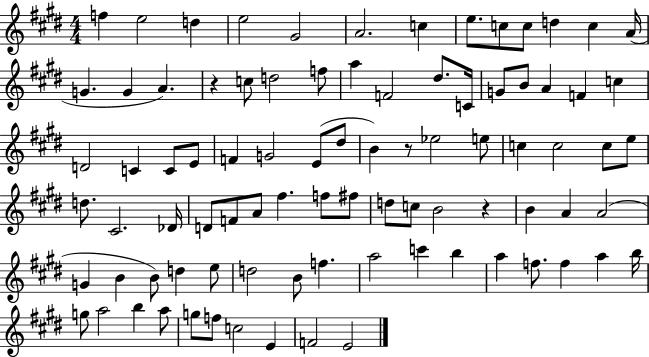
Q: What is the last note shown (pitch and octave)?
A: E4